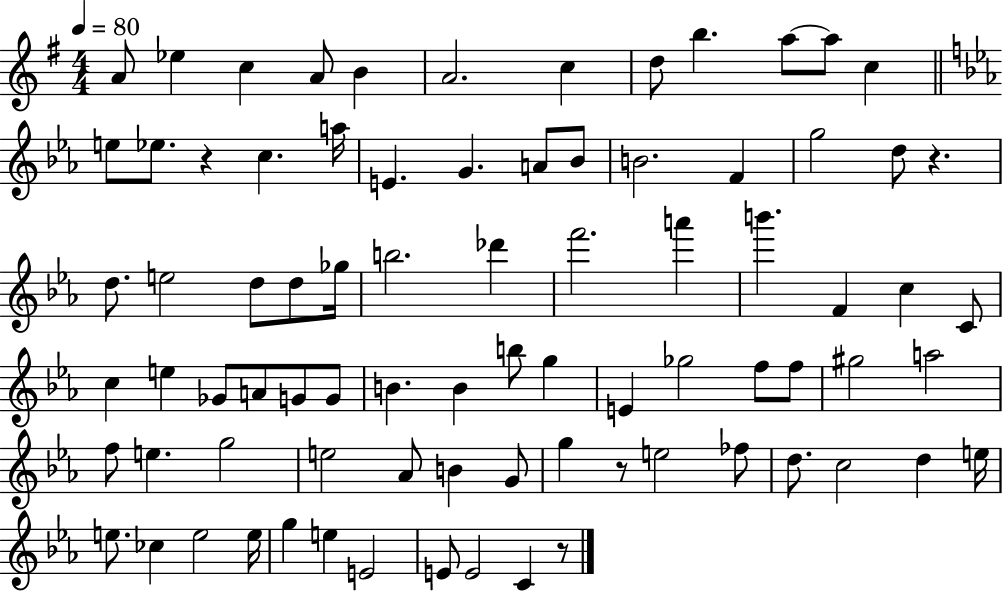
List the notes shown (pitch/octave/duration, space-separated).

A4/e Eb5/q C5/q A4/e B4/q A4/h. C5/q D5/e B5/q. A5/e A5/e C5/q E5/e Eb5/e. R/q C5/q. A5/s E4/q. G4/q. A4/e Bb4/e B4/h. F4/q G5/h D5/e R/q. D5/e. E5/h D5/e D5/e Gb5/s B5/h. Db6/q F6/h. A6/q B6/q. F4/q C5/q C4/e C5/q E5/q Gb4/e A4/e G4/e G4/e B4/q. B4/q B5/e G5/q E4/q Gb5/h F5/e F5/e G#5/h A5/h F5/e E5/q. G5/h E5/h Ab4/e B4/q G4/e G5/q R/e E5/h Fb5/e D5/e. C5/h D5/q E5/s E5/e. Cb5/q E5/h E5/s G5/q E5/q E4/h E4/e E4/h C4/q R/e